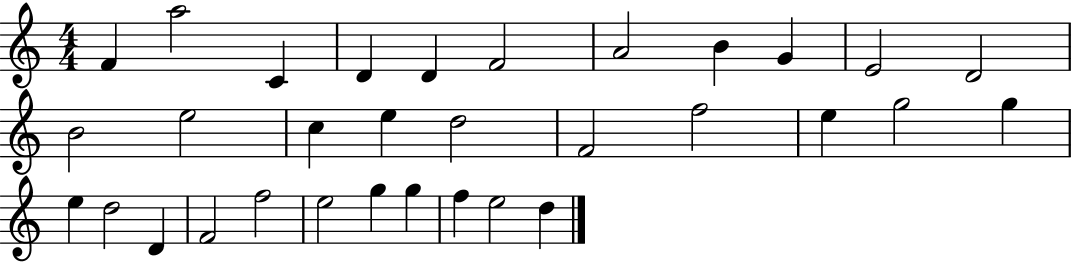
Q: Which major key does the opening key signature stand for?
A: C major